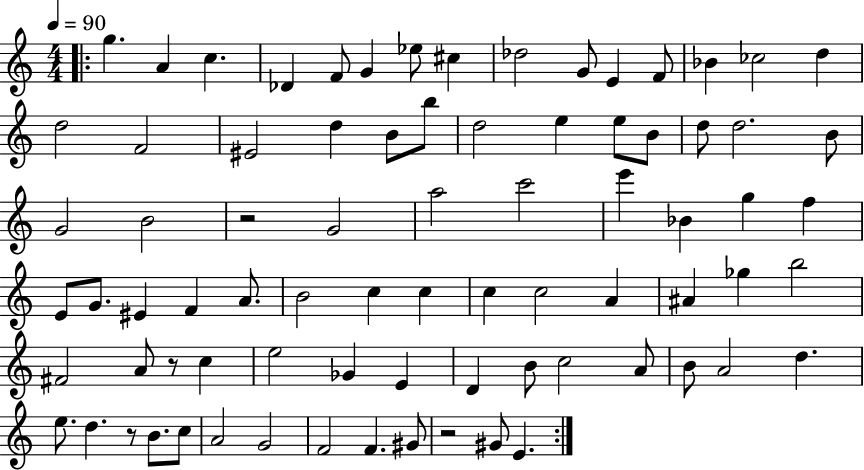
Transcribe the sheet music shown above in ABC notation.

X:1
T:
M:4/4
L:1/8
Q:1/4=90
K:C
|: g3 A2 c3 | _D2 F G2 _e ^c2 | _d4 G E2 F | _B2 _c4 d2 |
d4 F4 | ^E4 d2 B b | d4 e2 e B | d d6 B |
G4 B4 | z4 G4 | a4 c'4 | e'2 _B2 g2 f2 |
E G3/2 ^E2 F2 A3/2 | B4 c2 c2 | c2 c4 A2 | ^A2 _g2 b4 |
^F4 A z c2 | e4 _G2 E2 | D2 B c4 A | B A4 d3 |
e3/2 d3 z B3/2 c | A4 G4 | F4 F3 ^G | z4 ^G E3 :|